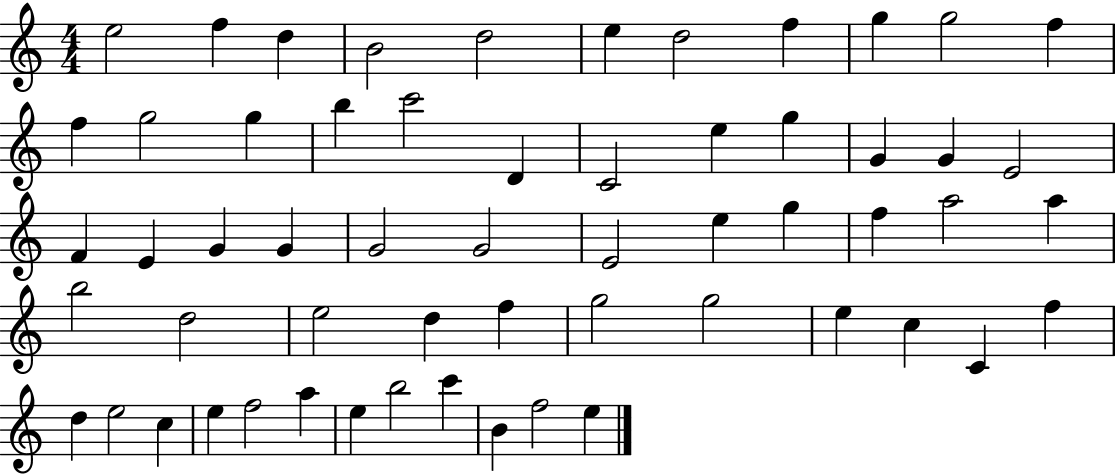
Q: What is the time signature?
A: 4/4